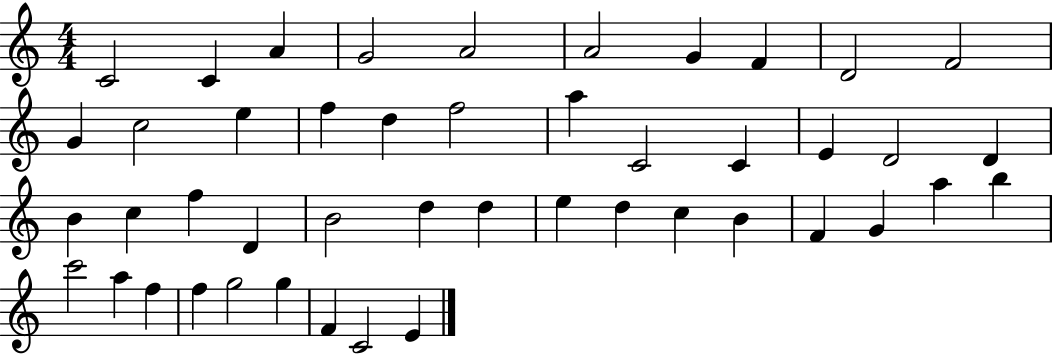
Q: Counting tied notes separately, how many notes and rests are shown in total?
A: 46